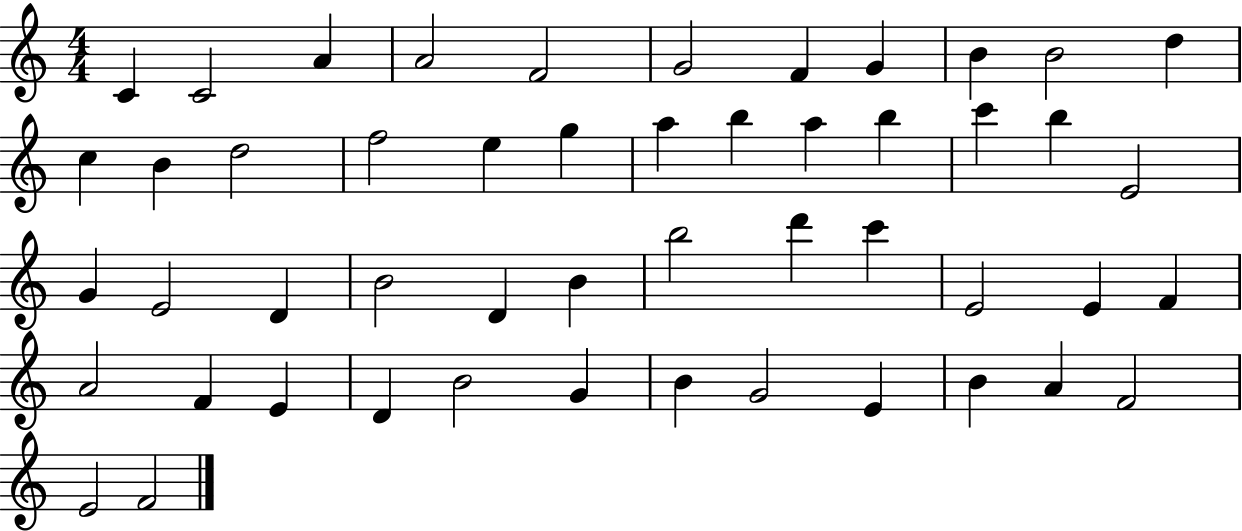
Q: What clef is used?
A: treble